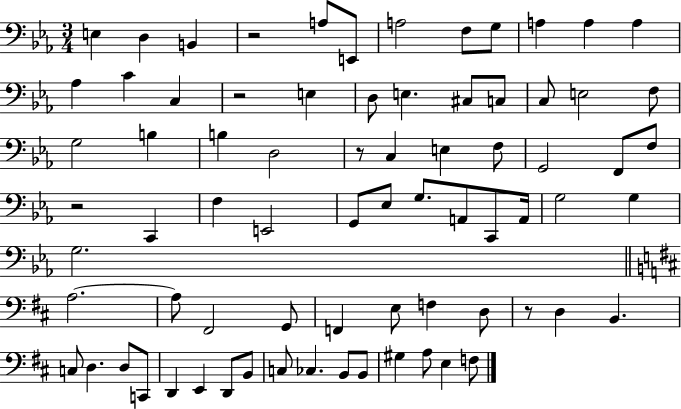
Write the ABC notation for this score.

X:1
T:
M:3/4
L:1/8
K:Eb clef=bass
=E,2 D,2 =B,,2 | z4 =A, =E,, | =A,4 F, G, | =A,2 =A,2 =A,2 |
A,2 C2 C,2 | z4 =E,2 | D, =E,3 ^C, =C, | C, =E,4 F, |
G,4 =B,2 | =B,2 D,4 | z C,2 =E,2 F, | G,,4 F,, F, |
z4 C,,2 | F,2 =E,,4 | G,, E, G,3/2 =A,, C,, =A,,/2 | G,4 G,2 |
G,6 ||
K:D clef=bass
A,6- | A, F,,4 G,, | =F,,2 E, =F,2 D, | z D,2 B,,3 |
=C, D,3 D, =C,, | D,,2 E,,2 D,, B,, | =C, _C,3 B,, B,, | ^G,2 A, E,2 =F, |]